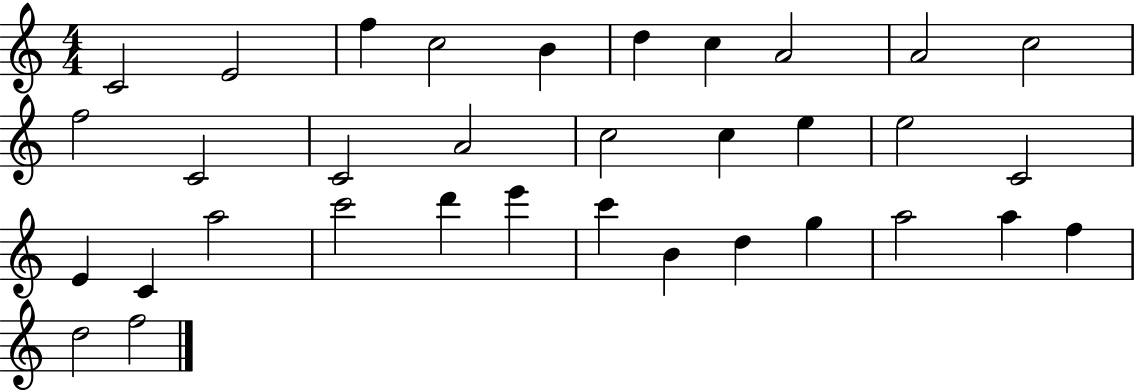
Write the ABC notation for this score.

X:1
T:
M:4/4
L:1/8
K:C
C4 E4 | f2 c4 B2 | d2 c2 A4 | A4 c4 |
f4 C4 | C4 A4 | c4 c2 e2 | e4 C4 |
E2 C2 a4 | c'4 d'2 e'2 | c'2 B2 d2 g2 | a4 a2 f2 |
d4 f4 |]